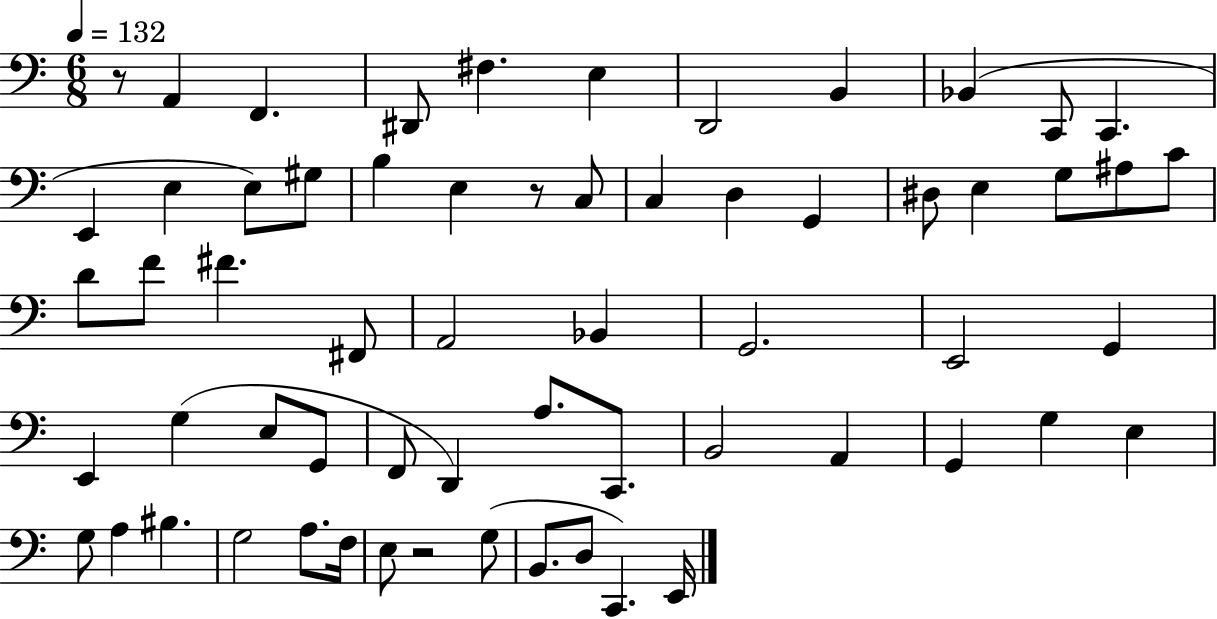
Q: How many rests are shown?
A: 3